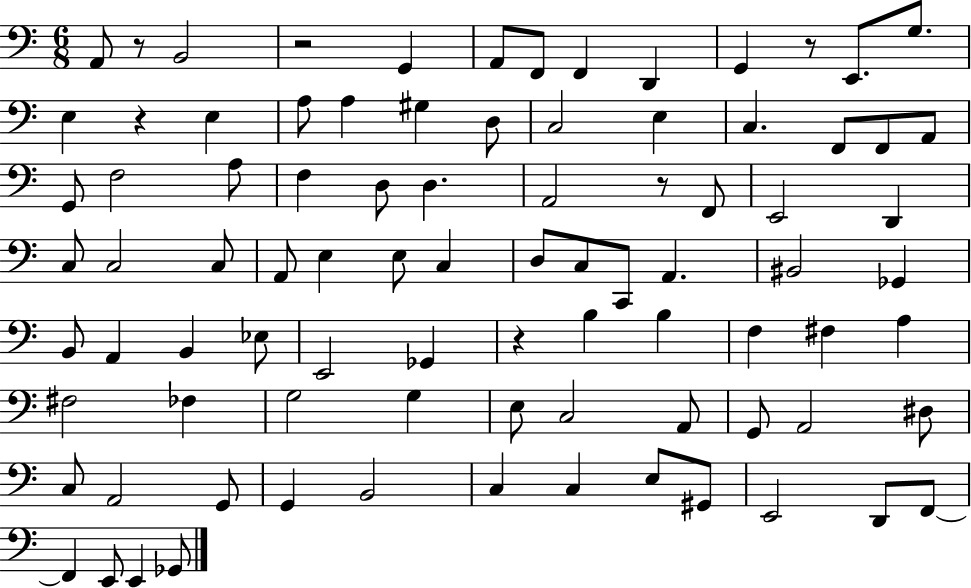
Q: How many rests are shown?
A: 6